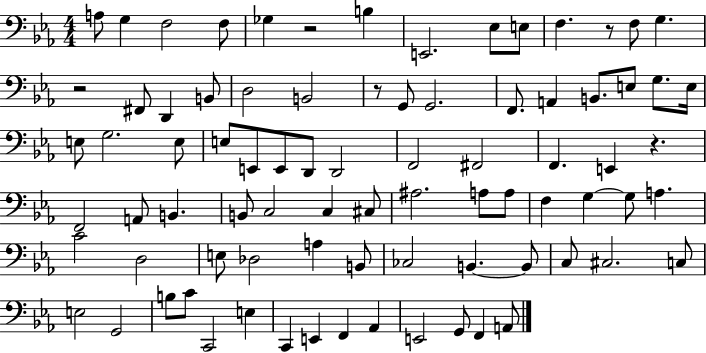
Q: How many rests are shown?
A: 5